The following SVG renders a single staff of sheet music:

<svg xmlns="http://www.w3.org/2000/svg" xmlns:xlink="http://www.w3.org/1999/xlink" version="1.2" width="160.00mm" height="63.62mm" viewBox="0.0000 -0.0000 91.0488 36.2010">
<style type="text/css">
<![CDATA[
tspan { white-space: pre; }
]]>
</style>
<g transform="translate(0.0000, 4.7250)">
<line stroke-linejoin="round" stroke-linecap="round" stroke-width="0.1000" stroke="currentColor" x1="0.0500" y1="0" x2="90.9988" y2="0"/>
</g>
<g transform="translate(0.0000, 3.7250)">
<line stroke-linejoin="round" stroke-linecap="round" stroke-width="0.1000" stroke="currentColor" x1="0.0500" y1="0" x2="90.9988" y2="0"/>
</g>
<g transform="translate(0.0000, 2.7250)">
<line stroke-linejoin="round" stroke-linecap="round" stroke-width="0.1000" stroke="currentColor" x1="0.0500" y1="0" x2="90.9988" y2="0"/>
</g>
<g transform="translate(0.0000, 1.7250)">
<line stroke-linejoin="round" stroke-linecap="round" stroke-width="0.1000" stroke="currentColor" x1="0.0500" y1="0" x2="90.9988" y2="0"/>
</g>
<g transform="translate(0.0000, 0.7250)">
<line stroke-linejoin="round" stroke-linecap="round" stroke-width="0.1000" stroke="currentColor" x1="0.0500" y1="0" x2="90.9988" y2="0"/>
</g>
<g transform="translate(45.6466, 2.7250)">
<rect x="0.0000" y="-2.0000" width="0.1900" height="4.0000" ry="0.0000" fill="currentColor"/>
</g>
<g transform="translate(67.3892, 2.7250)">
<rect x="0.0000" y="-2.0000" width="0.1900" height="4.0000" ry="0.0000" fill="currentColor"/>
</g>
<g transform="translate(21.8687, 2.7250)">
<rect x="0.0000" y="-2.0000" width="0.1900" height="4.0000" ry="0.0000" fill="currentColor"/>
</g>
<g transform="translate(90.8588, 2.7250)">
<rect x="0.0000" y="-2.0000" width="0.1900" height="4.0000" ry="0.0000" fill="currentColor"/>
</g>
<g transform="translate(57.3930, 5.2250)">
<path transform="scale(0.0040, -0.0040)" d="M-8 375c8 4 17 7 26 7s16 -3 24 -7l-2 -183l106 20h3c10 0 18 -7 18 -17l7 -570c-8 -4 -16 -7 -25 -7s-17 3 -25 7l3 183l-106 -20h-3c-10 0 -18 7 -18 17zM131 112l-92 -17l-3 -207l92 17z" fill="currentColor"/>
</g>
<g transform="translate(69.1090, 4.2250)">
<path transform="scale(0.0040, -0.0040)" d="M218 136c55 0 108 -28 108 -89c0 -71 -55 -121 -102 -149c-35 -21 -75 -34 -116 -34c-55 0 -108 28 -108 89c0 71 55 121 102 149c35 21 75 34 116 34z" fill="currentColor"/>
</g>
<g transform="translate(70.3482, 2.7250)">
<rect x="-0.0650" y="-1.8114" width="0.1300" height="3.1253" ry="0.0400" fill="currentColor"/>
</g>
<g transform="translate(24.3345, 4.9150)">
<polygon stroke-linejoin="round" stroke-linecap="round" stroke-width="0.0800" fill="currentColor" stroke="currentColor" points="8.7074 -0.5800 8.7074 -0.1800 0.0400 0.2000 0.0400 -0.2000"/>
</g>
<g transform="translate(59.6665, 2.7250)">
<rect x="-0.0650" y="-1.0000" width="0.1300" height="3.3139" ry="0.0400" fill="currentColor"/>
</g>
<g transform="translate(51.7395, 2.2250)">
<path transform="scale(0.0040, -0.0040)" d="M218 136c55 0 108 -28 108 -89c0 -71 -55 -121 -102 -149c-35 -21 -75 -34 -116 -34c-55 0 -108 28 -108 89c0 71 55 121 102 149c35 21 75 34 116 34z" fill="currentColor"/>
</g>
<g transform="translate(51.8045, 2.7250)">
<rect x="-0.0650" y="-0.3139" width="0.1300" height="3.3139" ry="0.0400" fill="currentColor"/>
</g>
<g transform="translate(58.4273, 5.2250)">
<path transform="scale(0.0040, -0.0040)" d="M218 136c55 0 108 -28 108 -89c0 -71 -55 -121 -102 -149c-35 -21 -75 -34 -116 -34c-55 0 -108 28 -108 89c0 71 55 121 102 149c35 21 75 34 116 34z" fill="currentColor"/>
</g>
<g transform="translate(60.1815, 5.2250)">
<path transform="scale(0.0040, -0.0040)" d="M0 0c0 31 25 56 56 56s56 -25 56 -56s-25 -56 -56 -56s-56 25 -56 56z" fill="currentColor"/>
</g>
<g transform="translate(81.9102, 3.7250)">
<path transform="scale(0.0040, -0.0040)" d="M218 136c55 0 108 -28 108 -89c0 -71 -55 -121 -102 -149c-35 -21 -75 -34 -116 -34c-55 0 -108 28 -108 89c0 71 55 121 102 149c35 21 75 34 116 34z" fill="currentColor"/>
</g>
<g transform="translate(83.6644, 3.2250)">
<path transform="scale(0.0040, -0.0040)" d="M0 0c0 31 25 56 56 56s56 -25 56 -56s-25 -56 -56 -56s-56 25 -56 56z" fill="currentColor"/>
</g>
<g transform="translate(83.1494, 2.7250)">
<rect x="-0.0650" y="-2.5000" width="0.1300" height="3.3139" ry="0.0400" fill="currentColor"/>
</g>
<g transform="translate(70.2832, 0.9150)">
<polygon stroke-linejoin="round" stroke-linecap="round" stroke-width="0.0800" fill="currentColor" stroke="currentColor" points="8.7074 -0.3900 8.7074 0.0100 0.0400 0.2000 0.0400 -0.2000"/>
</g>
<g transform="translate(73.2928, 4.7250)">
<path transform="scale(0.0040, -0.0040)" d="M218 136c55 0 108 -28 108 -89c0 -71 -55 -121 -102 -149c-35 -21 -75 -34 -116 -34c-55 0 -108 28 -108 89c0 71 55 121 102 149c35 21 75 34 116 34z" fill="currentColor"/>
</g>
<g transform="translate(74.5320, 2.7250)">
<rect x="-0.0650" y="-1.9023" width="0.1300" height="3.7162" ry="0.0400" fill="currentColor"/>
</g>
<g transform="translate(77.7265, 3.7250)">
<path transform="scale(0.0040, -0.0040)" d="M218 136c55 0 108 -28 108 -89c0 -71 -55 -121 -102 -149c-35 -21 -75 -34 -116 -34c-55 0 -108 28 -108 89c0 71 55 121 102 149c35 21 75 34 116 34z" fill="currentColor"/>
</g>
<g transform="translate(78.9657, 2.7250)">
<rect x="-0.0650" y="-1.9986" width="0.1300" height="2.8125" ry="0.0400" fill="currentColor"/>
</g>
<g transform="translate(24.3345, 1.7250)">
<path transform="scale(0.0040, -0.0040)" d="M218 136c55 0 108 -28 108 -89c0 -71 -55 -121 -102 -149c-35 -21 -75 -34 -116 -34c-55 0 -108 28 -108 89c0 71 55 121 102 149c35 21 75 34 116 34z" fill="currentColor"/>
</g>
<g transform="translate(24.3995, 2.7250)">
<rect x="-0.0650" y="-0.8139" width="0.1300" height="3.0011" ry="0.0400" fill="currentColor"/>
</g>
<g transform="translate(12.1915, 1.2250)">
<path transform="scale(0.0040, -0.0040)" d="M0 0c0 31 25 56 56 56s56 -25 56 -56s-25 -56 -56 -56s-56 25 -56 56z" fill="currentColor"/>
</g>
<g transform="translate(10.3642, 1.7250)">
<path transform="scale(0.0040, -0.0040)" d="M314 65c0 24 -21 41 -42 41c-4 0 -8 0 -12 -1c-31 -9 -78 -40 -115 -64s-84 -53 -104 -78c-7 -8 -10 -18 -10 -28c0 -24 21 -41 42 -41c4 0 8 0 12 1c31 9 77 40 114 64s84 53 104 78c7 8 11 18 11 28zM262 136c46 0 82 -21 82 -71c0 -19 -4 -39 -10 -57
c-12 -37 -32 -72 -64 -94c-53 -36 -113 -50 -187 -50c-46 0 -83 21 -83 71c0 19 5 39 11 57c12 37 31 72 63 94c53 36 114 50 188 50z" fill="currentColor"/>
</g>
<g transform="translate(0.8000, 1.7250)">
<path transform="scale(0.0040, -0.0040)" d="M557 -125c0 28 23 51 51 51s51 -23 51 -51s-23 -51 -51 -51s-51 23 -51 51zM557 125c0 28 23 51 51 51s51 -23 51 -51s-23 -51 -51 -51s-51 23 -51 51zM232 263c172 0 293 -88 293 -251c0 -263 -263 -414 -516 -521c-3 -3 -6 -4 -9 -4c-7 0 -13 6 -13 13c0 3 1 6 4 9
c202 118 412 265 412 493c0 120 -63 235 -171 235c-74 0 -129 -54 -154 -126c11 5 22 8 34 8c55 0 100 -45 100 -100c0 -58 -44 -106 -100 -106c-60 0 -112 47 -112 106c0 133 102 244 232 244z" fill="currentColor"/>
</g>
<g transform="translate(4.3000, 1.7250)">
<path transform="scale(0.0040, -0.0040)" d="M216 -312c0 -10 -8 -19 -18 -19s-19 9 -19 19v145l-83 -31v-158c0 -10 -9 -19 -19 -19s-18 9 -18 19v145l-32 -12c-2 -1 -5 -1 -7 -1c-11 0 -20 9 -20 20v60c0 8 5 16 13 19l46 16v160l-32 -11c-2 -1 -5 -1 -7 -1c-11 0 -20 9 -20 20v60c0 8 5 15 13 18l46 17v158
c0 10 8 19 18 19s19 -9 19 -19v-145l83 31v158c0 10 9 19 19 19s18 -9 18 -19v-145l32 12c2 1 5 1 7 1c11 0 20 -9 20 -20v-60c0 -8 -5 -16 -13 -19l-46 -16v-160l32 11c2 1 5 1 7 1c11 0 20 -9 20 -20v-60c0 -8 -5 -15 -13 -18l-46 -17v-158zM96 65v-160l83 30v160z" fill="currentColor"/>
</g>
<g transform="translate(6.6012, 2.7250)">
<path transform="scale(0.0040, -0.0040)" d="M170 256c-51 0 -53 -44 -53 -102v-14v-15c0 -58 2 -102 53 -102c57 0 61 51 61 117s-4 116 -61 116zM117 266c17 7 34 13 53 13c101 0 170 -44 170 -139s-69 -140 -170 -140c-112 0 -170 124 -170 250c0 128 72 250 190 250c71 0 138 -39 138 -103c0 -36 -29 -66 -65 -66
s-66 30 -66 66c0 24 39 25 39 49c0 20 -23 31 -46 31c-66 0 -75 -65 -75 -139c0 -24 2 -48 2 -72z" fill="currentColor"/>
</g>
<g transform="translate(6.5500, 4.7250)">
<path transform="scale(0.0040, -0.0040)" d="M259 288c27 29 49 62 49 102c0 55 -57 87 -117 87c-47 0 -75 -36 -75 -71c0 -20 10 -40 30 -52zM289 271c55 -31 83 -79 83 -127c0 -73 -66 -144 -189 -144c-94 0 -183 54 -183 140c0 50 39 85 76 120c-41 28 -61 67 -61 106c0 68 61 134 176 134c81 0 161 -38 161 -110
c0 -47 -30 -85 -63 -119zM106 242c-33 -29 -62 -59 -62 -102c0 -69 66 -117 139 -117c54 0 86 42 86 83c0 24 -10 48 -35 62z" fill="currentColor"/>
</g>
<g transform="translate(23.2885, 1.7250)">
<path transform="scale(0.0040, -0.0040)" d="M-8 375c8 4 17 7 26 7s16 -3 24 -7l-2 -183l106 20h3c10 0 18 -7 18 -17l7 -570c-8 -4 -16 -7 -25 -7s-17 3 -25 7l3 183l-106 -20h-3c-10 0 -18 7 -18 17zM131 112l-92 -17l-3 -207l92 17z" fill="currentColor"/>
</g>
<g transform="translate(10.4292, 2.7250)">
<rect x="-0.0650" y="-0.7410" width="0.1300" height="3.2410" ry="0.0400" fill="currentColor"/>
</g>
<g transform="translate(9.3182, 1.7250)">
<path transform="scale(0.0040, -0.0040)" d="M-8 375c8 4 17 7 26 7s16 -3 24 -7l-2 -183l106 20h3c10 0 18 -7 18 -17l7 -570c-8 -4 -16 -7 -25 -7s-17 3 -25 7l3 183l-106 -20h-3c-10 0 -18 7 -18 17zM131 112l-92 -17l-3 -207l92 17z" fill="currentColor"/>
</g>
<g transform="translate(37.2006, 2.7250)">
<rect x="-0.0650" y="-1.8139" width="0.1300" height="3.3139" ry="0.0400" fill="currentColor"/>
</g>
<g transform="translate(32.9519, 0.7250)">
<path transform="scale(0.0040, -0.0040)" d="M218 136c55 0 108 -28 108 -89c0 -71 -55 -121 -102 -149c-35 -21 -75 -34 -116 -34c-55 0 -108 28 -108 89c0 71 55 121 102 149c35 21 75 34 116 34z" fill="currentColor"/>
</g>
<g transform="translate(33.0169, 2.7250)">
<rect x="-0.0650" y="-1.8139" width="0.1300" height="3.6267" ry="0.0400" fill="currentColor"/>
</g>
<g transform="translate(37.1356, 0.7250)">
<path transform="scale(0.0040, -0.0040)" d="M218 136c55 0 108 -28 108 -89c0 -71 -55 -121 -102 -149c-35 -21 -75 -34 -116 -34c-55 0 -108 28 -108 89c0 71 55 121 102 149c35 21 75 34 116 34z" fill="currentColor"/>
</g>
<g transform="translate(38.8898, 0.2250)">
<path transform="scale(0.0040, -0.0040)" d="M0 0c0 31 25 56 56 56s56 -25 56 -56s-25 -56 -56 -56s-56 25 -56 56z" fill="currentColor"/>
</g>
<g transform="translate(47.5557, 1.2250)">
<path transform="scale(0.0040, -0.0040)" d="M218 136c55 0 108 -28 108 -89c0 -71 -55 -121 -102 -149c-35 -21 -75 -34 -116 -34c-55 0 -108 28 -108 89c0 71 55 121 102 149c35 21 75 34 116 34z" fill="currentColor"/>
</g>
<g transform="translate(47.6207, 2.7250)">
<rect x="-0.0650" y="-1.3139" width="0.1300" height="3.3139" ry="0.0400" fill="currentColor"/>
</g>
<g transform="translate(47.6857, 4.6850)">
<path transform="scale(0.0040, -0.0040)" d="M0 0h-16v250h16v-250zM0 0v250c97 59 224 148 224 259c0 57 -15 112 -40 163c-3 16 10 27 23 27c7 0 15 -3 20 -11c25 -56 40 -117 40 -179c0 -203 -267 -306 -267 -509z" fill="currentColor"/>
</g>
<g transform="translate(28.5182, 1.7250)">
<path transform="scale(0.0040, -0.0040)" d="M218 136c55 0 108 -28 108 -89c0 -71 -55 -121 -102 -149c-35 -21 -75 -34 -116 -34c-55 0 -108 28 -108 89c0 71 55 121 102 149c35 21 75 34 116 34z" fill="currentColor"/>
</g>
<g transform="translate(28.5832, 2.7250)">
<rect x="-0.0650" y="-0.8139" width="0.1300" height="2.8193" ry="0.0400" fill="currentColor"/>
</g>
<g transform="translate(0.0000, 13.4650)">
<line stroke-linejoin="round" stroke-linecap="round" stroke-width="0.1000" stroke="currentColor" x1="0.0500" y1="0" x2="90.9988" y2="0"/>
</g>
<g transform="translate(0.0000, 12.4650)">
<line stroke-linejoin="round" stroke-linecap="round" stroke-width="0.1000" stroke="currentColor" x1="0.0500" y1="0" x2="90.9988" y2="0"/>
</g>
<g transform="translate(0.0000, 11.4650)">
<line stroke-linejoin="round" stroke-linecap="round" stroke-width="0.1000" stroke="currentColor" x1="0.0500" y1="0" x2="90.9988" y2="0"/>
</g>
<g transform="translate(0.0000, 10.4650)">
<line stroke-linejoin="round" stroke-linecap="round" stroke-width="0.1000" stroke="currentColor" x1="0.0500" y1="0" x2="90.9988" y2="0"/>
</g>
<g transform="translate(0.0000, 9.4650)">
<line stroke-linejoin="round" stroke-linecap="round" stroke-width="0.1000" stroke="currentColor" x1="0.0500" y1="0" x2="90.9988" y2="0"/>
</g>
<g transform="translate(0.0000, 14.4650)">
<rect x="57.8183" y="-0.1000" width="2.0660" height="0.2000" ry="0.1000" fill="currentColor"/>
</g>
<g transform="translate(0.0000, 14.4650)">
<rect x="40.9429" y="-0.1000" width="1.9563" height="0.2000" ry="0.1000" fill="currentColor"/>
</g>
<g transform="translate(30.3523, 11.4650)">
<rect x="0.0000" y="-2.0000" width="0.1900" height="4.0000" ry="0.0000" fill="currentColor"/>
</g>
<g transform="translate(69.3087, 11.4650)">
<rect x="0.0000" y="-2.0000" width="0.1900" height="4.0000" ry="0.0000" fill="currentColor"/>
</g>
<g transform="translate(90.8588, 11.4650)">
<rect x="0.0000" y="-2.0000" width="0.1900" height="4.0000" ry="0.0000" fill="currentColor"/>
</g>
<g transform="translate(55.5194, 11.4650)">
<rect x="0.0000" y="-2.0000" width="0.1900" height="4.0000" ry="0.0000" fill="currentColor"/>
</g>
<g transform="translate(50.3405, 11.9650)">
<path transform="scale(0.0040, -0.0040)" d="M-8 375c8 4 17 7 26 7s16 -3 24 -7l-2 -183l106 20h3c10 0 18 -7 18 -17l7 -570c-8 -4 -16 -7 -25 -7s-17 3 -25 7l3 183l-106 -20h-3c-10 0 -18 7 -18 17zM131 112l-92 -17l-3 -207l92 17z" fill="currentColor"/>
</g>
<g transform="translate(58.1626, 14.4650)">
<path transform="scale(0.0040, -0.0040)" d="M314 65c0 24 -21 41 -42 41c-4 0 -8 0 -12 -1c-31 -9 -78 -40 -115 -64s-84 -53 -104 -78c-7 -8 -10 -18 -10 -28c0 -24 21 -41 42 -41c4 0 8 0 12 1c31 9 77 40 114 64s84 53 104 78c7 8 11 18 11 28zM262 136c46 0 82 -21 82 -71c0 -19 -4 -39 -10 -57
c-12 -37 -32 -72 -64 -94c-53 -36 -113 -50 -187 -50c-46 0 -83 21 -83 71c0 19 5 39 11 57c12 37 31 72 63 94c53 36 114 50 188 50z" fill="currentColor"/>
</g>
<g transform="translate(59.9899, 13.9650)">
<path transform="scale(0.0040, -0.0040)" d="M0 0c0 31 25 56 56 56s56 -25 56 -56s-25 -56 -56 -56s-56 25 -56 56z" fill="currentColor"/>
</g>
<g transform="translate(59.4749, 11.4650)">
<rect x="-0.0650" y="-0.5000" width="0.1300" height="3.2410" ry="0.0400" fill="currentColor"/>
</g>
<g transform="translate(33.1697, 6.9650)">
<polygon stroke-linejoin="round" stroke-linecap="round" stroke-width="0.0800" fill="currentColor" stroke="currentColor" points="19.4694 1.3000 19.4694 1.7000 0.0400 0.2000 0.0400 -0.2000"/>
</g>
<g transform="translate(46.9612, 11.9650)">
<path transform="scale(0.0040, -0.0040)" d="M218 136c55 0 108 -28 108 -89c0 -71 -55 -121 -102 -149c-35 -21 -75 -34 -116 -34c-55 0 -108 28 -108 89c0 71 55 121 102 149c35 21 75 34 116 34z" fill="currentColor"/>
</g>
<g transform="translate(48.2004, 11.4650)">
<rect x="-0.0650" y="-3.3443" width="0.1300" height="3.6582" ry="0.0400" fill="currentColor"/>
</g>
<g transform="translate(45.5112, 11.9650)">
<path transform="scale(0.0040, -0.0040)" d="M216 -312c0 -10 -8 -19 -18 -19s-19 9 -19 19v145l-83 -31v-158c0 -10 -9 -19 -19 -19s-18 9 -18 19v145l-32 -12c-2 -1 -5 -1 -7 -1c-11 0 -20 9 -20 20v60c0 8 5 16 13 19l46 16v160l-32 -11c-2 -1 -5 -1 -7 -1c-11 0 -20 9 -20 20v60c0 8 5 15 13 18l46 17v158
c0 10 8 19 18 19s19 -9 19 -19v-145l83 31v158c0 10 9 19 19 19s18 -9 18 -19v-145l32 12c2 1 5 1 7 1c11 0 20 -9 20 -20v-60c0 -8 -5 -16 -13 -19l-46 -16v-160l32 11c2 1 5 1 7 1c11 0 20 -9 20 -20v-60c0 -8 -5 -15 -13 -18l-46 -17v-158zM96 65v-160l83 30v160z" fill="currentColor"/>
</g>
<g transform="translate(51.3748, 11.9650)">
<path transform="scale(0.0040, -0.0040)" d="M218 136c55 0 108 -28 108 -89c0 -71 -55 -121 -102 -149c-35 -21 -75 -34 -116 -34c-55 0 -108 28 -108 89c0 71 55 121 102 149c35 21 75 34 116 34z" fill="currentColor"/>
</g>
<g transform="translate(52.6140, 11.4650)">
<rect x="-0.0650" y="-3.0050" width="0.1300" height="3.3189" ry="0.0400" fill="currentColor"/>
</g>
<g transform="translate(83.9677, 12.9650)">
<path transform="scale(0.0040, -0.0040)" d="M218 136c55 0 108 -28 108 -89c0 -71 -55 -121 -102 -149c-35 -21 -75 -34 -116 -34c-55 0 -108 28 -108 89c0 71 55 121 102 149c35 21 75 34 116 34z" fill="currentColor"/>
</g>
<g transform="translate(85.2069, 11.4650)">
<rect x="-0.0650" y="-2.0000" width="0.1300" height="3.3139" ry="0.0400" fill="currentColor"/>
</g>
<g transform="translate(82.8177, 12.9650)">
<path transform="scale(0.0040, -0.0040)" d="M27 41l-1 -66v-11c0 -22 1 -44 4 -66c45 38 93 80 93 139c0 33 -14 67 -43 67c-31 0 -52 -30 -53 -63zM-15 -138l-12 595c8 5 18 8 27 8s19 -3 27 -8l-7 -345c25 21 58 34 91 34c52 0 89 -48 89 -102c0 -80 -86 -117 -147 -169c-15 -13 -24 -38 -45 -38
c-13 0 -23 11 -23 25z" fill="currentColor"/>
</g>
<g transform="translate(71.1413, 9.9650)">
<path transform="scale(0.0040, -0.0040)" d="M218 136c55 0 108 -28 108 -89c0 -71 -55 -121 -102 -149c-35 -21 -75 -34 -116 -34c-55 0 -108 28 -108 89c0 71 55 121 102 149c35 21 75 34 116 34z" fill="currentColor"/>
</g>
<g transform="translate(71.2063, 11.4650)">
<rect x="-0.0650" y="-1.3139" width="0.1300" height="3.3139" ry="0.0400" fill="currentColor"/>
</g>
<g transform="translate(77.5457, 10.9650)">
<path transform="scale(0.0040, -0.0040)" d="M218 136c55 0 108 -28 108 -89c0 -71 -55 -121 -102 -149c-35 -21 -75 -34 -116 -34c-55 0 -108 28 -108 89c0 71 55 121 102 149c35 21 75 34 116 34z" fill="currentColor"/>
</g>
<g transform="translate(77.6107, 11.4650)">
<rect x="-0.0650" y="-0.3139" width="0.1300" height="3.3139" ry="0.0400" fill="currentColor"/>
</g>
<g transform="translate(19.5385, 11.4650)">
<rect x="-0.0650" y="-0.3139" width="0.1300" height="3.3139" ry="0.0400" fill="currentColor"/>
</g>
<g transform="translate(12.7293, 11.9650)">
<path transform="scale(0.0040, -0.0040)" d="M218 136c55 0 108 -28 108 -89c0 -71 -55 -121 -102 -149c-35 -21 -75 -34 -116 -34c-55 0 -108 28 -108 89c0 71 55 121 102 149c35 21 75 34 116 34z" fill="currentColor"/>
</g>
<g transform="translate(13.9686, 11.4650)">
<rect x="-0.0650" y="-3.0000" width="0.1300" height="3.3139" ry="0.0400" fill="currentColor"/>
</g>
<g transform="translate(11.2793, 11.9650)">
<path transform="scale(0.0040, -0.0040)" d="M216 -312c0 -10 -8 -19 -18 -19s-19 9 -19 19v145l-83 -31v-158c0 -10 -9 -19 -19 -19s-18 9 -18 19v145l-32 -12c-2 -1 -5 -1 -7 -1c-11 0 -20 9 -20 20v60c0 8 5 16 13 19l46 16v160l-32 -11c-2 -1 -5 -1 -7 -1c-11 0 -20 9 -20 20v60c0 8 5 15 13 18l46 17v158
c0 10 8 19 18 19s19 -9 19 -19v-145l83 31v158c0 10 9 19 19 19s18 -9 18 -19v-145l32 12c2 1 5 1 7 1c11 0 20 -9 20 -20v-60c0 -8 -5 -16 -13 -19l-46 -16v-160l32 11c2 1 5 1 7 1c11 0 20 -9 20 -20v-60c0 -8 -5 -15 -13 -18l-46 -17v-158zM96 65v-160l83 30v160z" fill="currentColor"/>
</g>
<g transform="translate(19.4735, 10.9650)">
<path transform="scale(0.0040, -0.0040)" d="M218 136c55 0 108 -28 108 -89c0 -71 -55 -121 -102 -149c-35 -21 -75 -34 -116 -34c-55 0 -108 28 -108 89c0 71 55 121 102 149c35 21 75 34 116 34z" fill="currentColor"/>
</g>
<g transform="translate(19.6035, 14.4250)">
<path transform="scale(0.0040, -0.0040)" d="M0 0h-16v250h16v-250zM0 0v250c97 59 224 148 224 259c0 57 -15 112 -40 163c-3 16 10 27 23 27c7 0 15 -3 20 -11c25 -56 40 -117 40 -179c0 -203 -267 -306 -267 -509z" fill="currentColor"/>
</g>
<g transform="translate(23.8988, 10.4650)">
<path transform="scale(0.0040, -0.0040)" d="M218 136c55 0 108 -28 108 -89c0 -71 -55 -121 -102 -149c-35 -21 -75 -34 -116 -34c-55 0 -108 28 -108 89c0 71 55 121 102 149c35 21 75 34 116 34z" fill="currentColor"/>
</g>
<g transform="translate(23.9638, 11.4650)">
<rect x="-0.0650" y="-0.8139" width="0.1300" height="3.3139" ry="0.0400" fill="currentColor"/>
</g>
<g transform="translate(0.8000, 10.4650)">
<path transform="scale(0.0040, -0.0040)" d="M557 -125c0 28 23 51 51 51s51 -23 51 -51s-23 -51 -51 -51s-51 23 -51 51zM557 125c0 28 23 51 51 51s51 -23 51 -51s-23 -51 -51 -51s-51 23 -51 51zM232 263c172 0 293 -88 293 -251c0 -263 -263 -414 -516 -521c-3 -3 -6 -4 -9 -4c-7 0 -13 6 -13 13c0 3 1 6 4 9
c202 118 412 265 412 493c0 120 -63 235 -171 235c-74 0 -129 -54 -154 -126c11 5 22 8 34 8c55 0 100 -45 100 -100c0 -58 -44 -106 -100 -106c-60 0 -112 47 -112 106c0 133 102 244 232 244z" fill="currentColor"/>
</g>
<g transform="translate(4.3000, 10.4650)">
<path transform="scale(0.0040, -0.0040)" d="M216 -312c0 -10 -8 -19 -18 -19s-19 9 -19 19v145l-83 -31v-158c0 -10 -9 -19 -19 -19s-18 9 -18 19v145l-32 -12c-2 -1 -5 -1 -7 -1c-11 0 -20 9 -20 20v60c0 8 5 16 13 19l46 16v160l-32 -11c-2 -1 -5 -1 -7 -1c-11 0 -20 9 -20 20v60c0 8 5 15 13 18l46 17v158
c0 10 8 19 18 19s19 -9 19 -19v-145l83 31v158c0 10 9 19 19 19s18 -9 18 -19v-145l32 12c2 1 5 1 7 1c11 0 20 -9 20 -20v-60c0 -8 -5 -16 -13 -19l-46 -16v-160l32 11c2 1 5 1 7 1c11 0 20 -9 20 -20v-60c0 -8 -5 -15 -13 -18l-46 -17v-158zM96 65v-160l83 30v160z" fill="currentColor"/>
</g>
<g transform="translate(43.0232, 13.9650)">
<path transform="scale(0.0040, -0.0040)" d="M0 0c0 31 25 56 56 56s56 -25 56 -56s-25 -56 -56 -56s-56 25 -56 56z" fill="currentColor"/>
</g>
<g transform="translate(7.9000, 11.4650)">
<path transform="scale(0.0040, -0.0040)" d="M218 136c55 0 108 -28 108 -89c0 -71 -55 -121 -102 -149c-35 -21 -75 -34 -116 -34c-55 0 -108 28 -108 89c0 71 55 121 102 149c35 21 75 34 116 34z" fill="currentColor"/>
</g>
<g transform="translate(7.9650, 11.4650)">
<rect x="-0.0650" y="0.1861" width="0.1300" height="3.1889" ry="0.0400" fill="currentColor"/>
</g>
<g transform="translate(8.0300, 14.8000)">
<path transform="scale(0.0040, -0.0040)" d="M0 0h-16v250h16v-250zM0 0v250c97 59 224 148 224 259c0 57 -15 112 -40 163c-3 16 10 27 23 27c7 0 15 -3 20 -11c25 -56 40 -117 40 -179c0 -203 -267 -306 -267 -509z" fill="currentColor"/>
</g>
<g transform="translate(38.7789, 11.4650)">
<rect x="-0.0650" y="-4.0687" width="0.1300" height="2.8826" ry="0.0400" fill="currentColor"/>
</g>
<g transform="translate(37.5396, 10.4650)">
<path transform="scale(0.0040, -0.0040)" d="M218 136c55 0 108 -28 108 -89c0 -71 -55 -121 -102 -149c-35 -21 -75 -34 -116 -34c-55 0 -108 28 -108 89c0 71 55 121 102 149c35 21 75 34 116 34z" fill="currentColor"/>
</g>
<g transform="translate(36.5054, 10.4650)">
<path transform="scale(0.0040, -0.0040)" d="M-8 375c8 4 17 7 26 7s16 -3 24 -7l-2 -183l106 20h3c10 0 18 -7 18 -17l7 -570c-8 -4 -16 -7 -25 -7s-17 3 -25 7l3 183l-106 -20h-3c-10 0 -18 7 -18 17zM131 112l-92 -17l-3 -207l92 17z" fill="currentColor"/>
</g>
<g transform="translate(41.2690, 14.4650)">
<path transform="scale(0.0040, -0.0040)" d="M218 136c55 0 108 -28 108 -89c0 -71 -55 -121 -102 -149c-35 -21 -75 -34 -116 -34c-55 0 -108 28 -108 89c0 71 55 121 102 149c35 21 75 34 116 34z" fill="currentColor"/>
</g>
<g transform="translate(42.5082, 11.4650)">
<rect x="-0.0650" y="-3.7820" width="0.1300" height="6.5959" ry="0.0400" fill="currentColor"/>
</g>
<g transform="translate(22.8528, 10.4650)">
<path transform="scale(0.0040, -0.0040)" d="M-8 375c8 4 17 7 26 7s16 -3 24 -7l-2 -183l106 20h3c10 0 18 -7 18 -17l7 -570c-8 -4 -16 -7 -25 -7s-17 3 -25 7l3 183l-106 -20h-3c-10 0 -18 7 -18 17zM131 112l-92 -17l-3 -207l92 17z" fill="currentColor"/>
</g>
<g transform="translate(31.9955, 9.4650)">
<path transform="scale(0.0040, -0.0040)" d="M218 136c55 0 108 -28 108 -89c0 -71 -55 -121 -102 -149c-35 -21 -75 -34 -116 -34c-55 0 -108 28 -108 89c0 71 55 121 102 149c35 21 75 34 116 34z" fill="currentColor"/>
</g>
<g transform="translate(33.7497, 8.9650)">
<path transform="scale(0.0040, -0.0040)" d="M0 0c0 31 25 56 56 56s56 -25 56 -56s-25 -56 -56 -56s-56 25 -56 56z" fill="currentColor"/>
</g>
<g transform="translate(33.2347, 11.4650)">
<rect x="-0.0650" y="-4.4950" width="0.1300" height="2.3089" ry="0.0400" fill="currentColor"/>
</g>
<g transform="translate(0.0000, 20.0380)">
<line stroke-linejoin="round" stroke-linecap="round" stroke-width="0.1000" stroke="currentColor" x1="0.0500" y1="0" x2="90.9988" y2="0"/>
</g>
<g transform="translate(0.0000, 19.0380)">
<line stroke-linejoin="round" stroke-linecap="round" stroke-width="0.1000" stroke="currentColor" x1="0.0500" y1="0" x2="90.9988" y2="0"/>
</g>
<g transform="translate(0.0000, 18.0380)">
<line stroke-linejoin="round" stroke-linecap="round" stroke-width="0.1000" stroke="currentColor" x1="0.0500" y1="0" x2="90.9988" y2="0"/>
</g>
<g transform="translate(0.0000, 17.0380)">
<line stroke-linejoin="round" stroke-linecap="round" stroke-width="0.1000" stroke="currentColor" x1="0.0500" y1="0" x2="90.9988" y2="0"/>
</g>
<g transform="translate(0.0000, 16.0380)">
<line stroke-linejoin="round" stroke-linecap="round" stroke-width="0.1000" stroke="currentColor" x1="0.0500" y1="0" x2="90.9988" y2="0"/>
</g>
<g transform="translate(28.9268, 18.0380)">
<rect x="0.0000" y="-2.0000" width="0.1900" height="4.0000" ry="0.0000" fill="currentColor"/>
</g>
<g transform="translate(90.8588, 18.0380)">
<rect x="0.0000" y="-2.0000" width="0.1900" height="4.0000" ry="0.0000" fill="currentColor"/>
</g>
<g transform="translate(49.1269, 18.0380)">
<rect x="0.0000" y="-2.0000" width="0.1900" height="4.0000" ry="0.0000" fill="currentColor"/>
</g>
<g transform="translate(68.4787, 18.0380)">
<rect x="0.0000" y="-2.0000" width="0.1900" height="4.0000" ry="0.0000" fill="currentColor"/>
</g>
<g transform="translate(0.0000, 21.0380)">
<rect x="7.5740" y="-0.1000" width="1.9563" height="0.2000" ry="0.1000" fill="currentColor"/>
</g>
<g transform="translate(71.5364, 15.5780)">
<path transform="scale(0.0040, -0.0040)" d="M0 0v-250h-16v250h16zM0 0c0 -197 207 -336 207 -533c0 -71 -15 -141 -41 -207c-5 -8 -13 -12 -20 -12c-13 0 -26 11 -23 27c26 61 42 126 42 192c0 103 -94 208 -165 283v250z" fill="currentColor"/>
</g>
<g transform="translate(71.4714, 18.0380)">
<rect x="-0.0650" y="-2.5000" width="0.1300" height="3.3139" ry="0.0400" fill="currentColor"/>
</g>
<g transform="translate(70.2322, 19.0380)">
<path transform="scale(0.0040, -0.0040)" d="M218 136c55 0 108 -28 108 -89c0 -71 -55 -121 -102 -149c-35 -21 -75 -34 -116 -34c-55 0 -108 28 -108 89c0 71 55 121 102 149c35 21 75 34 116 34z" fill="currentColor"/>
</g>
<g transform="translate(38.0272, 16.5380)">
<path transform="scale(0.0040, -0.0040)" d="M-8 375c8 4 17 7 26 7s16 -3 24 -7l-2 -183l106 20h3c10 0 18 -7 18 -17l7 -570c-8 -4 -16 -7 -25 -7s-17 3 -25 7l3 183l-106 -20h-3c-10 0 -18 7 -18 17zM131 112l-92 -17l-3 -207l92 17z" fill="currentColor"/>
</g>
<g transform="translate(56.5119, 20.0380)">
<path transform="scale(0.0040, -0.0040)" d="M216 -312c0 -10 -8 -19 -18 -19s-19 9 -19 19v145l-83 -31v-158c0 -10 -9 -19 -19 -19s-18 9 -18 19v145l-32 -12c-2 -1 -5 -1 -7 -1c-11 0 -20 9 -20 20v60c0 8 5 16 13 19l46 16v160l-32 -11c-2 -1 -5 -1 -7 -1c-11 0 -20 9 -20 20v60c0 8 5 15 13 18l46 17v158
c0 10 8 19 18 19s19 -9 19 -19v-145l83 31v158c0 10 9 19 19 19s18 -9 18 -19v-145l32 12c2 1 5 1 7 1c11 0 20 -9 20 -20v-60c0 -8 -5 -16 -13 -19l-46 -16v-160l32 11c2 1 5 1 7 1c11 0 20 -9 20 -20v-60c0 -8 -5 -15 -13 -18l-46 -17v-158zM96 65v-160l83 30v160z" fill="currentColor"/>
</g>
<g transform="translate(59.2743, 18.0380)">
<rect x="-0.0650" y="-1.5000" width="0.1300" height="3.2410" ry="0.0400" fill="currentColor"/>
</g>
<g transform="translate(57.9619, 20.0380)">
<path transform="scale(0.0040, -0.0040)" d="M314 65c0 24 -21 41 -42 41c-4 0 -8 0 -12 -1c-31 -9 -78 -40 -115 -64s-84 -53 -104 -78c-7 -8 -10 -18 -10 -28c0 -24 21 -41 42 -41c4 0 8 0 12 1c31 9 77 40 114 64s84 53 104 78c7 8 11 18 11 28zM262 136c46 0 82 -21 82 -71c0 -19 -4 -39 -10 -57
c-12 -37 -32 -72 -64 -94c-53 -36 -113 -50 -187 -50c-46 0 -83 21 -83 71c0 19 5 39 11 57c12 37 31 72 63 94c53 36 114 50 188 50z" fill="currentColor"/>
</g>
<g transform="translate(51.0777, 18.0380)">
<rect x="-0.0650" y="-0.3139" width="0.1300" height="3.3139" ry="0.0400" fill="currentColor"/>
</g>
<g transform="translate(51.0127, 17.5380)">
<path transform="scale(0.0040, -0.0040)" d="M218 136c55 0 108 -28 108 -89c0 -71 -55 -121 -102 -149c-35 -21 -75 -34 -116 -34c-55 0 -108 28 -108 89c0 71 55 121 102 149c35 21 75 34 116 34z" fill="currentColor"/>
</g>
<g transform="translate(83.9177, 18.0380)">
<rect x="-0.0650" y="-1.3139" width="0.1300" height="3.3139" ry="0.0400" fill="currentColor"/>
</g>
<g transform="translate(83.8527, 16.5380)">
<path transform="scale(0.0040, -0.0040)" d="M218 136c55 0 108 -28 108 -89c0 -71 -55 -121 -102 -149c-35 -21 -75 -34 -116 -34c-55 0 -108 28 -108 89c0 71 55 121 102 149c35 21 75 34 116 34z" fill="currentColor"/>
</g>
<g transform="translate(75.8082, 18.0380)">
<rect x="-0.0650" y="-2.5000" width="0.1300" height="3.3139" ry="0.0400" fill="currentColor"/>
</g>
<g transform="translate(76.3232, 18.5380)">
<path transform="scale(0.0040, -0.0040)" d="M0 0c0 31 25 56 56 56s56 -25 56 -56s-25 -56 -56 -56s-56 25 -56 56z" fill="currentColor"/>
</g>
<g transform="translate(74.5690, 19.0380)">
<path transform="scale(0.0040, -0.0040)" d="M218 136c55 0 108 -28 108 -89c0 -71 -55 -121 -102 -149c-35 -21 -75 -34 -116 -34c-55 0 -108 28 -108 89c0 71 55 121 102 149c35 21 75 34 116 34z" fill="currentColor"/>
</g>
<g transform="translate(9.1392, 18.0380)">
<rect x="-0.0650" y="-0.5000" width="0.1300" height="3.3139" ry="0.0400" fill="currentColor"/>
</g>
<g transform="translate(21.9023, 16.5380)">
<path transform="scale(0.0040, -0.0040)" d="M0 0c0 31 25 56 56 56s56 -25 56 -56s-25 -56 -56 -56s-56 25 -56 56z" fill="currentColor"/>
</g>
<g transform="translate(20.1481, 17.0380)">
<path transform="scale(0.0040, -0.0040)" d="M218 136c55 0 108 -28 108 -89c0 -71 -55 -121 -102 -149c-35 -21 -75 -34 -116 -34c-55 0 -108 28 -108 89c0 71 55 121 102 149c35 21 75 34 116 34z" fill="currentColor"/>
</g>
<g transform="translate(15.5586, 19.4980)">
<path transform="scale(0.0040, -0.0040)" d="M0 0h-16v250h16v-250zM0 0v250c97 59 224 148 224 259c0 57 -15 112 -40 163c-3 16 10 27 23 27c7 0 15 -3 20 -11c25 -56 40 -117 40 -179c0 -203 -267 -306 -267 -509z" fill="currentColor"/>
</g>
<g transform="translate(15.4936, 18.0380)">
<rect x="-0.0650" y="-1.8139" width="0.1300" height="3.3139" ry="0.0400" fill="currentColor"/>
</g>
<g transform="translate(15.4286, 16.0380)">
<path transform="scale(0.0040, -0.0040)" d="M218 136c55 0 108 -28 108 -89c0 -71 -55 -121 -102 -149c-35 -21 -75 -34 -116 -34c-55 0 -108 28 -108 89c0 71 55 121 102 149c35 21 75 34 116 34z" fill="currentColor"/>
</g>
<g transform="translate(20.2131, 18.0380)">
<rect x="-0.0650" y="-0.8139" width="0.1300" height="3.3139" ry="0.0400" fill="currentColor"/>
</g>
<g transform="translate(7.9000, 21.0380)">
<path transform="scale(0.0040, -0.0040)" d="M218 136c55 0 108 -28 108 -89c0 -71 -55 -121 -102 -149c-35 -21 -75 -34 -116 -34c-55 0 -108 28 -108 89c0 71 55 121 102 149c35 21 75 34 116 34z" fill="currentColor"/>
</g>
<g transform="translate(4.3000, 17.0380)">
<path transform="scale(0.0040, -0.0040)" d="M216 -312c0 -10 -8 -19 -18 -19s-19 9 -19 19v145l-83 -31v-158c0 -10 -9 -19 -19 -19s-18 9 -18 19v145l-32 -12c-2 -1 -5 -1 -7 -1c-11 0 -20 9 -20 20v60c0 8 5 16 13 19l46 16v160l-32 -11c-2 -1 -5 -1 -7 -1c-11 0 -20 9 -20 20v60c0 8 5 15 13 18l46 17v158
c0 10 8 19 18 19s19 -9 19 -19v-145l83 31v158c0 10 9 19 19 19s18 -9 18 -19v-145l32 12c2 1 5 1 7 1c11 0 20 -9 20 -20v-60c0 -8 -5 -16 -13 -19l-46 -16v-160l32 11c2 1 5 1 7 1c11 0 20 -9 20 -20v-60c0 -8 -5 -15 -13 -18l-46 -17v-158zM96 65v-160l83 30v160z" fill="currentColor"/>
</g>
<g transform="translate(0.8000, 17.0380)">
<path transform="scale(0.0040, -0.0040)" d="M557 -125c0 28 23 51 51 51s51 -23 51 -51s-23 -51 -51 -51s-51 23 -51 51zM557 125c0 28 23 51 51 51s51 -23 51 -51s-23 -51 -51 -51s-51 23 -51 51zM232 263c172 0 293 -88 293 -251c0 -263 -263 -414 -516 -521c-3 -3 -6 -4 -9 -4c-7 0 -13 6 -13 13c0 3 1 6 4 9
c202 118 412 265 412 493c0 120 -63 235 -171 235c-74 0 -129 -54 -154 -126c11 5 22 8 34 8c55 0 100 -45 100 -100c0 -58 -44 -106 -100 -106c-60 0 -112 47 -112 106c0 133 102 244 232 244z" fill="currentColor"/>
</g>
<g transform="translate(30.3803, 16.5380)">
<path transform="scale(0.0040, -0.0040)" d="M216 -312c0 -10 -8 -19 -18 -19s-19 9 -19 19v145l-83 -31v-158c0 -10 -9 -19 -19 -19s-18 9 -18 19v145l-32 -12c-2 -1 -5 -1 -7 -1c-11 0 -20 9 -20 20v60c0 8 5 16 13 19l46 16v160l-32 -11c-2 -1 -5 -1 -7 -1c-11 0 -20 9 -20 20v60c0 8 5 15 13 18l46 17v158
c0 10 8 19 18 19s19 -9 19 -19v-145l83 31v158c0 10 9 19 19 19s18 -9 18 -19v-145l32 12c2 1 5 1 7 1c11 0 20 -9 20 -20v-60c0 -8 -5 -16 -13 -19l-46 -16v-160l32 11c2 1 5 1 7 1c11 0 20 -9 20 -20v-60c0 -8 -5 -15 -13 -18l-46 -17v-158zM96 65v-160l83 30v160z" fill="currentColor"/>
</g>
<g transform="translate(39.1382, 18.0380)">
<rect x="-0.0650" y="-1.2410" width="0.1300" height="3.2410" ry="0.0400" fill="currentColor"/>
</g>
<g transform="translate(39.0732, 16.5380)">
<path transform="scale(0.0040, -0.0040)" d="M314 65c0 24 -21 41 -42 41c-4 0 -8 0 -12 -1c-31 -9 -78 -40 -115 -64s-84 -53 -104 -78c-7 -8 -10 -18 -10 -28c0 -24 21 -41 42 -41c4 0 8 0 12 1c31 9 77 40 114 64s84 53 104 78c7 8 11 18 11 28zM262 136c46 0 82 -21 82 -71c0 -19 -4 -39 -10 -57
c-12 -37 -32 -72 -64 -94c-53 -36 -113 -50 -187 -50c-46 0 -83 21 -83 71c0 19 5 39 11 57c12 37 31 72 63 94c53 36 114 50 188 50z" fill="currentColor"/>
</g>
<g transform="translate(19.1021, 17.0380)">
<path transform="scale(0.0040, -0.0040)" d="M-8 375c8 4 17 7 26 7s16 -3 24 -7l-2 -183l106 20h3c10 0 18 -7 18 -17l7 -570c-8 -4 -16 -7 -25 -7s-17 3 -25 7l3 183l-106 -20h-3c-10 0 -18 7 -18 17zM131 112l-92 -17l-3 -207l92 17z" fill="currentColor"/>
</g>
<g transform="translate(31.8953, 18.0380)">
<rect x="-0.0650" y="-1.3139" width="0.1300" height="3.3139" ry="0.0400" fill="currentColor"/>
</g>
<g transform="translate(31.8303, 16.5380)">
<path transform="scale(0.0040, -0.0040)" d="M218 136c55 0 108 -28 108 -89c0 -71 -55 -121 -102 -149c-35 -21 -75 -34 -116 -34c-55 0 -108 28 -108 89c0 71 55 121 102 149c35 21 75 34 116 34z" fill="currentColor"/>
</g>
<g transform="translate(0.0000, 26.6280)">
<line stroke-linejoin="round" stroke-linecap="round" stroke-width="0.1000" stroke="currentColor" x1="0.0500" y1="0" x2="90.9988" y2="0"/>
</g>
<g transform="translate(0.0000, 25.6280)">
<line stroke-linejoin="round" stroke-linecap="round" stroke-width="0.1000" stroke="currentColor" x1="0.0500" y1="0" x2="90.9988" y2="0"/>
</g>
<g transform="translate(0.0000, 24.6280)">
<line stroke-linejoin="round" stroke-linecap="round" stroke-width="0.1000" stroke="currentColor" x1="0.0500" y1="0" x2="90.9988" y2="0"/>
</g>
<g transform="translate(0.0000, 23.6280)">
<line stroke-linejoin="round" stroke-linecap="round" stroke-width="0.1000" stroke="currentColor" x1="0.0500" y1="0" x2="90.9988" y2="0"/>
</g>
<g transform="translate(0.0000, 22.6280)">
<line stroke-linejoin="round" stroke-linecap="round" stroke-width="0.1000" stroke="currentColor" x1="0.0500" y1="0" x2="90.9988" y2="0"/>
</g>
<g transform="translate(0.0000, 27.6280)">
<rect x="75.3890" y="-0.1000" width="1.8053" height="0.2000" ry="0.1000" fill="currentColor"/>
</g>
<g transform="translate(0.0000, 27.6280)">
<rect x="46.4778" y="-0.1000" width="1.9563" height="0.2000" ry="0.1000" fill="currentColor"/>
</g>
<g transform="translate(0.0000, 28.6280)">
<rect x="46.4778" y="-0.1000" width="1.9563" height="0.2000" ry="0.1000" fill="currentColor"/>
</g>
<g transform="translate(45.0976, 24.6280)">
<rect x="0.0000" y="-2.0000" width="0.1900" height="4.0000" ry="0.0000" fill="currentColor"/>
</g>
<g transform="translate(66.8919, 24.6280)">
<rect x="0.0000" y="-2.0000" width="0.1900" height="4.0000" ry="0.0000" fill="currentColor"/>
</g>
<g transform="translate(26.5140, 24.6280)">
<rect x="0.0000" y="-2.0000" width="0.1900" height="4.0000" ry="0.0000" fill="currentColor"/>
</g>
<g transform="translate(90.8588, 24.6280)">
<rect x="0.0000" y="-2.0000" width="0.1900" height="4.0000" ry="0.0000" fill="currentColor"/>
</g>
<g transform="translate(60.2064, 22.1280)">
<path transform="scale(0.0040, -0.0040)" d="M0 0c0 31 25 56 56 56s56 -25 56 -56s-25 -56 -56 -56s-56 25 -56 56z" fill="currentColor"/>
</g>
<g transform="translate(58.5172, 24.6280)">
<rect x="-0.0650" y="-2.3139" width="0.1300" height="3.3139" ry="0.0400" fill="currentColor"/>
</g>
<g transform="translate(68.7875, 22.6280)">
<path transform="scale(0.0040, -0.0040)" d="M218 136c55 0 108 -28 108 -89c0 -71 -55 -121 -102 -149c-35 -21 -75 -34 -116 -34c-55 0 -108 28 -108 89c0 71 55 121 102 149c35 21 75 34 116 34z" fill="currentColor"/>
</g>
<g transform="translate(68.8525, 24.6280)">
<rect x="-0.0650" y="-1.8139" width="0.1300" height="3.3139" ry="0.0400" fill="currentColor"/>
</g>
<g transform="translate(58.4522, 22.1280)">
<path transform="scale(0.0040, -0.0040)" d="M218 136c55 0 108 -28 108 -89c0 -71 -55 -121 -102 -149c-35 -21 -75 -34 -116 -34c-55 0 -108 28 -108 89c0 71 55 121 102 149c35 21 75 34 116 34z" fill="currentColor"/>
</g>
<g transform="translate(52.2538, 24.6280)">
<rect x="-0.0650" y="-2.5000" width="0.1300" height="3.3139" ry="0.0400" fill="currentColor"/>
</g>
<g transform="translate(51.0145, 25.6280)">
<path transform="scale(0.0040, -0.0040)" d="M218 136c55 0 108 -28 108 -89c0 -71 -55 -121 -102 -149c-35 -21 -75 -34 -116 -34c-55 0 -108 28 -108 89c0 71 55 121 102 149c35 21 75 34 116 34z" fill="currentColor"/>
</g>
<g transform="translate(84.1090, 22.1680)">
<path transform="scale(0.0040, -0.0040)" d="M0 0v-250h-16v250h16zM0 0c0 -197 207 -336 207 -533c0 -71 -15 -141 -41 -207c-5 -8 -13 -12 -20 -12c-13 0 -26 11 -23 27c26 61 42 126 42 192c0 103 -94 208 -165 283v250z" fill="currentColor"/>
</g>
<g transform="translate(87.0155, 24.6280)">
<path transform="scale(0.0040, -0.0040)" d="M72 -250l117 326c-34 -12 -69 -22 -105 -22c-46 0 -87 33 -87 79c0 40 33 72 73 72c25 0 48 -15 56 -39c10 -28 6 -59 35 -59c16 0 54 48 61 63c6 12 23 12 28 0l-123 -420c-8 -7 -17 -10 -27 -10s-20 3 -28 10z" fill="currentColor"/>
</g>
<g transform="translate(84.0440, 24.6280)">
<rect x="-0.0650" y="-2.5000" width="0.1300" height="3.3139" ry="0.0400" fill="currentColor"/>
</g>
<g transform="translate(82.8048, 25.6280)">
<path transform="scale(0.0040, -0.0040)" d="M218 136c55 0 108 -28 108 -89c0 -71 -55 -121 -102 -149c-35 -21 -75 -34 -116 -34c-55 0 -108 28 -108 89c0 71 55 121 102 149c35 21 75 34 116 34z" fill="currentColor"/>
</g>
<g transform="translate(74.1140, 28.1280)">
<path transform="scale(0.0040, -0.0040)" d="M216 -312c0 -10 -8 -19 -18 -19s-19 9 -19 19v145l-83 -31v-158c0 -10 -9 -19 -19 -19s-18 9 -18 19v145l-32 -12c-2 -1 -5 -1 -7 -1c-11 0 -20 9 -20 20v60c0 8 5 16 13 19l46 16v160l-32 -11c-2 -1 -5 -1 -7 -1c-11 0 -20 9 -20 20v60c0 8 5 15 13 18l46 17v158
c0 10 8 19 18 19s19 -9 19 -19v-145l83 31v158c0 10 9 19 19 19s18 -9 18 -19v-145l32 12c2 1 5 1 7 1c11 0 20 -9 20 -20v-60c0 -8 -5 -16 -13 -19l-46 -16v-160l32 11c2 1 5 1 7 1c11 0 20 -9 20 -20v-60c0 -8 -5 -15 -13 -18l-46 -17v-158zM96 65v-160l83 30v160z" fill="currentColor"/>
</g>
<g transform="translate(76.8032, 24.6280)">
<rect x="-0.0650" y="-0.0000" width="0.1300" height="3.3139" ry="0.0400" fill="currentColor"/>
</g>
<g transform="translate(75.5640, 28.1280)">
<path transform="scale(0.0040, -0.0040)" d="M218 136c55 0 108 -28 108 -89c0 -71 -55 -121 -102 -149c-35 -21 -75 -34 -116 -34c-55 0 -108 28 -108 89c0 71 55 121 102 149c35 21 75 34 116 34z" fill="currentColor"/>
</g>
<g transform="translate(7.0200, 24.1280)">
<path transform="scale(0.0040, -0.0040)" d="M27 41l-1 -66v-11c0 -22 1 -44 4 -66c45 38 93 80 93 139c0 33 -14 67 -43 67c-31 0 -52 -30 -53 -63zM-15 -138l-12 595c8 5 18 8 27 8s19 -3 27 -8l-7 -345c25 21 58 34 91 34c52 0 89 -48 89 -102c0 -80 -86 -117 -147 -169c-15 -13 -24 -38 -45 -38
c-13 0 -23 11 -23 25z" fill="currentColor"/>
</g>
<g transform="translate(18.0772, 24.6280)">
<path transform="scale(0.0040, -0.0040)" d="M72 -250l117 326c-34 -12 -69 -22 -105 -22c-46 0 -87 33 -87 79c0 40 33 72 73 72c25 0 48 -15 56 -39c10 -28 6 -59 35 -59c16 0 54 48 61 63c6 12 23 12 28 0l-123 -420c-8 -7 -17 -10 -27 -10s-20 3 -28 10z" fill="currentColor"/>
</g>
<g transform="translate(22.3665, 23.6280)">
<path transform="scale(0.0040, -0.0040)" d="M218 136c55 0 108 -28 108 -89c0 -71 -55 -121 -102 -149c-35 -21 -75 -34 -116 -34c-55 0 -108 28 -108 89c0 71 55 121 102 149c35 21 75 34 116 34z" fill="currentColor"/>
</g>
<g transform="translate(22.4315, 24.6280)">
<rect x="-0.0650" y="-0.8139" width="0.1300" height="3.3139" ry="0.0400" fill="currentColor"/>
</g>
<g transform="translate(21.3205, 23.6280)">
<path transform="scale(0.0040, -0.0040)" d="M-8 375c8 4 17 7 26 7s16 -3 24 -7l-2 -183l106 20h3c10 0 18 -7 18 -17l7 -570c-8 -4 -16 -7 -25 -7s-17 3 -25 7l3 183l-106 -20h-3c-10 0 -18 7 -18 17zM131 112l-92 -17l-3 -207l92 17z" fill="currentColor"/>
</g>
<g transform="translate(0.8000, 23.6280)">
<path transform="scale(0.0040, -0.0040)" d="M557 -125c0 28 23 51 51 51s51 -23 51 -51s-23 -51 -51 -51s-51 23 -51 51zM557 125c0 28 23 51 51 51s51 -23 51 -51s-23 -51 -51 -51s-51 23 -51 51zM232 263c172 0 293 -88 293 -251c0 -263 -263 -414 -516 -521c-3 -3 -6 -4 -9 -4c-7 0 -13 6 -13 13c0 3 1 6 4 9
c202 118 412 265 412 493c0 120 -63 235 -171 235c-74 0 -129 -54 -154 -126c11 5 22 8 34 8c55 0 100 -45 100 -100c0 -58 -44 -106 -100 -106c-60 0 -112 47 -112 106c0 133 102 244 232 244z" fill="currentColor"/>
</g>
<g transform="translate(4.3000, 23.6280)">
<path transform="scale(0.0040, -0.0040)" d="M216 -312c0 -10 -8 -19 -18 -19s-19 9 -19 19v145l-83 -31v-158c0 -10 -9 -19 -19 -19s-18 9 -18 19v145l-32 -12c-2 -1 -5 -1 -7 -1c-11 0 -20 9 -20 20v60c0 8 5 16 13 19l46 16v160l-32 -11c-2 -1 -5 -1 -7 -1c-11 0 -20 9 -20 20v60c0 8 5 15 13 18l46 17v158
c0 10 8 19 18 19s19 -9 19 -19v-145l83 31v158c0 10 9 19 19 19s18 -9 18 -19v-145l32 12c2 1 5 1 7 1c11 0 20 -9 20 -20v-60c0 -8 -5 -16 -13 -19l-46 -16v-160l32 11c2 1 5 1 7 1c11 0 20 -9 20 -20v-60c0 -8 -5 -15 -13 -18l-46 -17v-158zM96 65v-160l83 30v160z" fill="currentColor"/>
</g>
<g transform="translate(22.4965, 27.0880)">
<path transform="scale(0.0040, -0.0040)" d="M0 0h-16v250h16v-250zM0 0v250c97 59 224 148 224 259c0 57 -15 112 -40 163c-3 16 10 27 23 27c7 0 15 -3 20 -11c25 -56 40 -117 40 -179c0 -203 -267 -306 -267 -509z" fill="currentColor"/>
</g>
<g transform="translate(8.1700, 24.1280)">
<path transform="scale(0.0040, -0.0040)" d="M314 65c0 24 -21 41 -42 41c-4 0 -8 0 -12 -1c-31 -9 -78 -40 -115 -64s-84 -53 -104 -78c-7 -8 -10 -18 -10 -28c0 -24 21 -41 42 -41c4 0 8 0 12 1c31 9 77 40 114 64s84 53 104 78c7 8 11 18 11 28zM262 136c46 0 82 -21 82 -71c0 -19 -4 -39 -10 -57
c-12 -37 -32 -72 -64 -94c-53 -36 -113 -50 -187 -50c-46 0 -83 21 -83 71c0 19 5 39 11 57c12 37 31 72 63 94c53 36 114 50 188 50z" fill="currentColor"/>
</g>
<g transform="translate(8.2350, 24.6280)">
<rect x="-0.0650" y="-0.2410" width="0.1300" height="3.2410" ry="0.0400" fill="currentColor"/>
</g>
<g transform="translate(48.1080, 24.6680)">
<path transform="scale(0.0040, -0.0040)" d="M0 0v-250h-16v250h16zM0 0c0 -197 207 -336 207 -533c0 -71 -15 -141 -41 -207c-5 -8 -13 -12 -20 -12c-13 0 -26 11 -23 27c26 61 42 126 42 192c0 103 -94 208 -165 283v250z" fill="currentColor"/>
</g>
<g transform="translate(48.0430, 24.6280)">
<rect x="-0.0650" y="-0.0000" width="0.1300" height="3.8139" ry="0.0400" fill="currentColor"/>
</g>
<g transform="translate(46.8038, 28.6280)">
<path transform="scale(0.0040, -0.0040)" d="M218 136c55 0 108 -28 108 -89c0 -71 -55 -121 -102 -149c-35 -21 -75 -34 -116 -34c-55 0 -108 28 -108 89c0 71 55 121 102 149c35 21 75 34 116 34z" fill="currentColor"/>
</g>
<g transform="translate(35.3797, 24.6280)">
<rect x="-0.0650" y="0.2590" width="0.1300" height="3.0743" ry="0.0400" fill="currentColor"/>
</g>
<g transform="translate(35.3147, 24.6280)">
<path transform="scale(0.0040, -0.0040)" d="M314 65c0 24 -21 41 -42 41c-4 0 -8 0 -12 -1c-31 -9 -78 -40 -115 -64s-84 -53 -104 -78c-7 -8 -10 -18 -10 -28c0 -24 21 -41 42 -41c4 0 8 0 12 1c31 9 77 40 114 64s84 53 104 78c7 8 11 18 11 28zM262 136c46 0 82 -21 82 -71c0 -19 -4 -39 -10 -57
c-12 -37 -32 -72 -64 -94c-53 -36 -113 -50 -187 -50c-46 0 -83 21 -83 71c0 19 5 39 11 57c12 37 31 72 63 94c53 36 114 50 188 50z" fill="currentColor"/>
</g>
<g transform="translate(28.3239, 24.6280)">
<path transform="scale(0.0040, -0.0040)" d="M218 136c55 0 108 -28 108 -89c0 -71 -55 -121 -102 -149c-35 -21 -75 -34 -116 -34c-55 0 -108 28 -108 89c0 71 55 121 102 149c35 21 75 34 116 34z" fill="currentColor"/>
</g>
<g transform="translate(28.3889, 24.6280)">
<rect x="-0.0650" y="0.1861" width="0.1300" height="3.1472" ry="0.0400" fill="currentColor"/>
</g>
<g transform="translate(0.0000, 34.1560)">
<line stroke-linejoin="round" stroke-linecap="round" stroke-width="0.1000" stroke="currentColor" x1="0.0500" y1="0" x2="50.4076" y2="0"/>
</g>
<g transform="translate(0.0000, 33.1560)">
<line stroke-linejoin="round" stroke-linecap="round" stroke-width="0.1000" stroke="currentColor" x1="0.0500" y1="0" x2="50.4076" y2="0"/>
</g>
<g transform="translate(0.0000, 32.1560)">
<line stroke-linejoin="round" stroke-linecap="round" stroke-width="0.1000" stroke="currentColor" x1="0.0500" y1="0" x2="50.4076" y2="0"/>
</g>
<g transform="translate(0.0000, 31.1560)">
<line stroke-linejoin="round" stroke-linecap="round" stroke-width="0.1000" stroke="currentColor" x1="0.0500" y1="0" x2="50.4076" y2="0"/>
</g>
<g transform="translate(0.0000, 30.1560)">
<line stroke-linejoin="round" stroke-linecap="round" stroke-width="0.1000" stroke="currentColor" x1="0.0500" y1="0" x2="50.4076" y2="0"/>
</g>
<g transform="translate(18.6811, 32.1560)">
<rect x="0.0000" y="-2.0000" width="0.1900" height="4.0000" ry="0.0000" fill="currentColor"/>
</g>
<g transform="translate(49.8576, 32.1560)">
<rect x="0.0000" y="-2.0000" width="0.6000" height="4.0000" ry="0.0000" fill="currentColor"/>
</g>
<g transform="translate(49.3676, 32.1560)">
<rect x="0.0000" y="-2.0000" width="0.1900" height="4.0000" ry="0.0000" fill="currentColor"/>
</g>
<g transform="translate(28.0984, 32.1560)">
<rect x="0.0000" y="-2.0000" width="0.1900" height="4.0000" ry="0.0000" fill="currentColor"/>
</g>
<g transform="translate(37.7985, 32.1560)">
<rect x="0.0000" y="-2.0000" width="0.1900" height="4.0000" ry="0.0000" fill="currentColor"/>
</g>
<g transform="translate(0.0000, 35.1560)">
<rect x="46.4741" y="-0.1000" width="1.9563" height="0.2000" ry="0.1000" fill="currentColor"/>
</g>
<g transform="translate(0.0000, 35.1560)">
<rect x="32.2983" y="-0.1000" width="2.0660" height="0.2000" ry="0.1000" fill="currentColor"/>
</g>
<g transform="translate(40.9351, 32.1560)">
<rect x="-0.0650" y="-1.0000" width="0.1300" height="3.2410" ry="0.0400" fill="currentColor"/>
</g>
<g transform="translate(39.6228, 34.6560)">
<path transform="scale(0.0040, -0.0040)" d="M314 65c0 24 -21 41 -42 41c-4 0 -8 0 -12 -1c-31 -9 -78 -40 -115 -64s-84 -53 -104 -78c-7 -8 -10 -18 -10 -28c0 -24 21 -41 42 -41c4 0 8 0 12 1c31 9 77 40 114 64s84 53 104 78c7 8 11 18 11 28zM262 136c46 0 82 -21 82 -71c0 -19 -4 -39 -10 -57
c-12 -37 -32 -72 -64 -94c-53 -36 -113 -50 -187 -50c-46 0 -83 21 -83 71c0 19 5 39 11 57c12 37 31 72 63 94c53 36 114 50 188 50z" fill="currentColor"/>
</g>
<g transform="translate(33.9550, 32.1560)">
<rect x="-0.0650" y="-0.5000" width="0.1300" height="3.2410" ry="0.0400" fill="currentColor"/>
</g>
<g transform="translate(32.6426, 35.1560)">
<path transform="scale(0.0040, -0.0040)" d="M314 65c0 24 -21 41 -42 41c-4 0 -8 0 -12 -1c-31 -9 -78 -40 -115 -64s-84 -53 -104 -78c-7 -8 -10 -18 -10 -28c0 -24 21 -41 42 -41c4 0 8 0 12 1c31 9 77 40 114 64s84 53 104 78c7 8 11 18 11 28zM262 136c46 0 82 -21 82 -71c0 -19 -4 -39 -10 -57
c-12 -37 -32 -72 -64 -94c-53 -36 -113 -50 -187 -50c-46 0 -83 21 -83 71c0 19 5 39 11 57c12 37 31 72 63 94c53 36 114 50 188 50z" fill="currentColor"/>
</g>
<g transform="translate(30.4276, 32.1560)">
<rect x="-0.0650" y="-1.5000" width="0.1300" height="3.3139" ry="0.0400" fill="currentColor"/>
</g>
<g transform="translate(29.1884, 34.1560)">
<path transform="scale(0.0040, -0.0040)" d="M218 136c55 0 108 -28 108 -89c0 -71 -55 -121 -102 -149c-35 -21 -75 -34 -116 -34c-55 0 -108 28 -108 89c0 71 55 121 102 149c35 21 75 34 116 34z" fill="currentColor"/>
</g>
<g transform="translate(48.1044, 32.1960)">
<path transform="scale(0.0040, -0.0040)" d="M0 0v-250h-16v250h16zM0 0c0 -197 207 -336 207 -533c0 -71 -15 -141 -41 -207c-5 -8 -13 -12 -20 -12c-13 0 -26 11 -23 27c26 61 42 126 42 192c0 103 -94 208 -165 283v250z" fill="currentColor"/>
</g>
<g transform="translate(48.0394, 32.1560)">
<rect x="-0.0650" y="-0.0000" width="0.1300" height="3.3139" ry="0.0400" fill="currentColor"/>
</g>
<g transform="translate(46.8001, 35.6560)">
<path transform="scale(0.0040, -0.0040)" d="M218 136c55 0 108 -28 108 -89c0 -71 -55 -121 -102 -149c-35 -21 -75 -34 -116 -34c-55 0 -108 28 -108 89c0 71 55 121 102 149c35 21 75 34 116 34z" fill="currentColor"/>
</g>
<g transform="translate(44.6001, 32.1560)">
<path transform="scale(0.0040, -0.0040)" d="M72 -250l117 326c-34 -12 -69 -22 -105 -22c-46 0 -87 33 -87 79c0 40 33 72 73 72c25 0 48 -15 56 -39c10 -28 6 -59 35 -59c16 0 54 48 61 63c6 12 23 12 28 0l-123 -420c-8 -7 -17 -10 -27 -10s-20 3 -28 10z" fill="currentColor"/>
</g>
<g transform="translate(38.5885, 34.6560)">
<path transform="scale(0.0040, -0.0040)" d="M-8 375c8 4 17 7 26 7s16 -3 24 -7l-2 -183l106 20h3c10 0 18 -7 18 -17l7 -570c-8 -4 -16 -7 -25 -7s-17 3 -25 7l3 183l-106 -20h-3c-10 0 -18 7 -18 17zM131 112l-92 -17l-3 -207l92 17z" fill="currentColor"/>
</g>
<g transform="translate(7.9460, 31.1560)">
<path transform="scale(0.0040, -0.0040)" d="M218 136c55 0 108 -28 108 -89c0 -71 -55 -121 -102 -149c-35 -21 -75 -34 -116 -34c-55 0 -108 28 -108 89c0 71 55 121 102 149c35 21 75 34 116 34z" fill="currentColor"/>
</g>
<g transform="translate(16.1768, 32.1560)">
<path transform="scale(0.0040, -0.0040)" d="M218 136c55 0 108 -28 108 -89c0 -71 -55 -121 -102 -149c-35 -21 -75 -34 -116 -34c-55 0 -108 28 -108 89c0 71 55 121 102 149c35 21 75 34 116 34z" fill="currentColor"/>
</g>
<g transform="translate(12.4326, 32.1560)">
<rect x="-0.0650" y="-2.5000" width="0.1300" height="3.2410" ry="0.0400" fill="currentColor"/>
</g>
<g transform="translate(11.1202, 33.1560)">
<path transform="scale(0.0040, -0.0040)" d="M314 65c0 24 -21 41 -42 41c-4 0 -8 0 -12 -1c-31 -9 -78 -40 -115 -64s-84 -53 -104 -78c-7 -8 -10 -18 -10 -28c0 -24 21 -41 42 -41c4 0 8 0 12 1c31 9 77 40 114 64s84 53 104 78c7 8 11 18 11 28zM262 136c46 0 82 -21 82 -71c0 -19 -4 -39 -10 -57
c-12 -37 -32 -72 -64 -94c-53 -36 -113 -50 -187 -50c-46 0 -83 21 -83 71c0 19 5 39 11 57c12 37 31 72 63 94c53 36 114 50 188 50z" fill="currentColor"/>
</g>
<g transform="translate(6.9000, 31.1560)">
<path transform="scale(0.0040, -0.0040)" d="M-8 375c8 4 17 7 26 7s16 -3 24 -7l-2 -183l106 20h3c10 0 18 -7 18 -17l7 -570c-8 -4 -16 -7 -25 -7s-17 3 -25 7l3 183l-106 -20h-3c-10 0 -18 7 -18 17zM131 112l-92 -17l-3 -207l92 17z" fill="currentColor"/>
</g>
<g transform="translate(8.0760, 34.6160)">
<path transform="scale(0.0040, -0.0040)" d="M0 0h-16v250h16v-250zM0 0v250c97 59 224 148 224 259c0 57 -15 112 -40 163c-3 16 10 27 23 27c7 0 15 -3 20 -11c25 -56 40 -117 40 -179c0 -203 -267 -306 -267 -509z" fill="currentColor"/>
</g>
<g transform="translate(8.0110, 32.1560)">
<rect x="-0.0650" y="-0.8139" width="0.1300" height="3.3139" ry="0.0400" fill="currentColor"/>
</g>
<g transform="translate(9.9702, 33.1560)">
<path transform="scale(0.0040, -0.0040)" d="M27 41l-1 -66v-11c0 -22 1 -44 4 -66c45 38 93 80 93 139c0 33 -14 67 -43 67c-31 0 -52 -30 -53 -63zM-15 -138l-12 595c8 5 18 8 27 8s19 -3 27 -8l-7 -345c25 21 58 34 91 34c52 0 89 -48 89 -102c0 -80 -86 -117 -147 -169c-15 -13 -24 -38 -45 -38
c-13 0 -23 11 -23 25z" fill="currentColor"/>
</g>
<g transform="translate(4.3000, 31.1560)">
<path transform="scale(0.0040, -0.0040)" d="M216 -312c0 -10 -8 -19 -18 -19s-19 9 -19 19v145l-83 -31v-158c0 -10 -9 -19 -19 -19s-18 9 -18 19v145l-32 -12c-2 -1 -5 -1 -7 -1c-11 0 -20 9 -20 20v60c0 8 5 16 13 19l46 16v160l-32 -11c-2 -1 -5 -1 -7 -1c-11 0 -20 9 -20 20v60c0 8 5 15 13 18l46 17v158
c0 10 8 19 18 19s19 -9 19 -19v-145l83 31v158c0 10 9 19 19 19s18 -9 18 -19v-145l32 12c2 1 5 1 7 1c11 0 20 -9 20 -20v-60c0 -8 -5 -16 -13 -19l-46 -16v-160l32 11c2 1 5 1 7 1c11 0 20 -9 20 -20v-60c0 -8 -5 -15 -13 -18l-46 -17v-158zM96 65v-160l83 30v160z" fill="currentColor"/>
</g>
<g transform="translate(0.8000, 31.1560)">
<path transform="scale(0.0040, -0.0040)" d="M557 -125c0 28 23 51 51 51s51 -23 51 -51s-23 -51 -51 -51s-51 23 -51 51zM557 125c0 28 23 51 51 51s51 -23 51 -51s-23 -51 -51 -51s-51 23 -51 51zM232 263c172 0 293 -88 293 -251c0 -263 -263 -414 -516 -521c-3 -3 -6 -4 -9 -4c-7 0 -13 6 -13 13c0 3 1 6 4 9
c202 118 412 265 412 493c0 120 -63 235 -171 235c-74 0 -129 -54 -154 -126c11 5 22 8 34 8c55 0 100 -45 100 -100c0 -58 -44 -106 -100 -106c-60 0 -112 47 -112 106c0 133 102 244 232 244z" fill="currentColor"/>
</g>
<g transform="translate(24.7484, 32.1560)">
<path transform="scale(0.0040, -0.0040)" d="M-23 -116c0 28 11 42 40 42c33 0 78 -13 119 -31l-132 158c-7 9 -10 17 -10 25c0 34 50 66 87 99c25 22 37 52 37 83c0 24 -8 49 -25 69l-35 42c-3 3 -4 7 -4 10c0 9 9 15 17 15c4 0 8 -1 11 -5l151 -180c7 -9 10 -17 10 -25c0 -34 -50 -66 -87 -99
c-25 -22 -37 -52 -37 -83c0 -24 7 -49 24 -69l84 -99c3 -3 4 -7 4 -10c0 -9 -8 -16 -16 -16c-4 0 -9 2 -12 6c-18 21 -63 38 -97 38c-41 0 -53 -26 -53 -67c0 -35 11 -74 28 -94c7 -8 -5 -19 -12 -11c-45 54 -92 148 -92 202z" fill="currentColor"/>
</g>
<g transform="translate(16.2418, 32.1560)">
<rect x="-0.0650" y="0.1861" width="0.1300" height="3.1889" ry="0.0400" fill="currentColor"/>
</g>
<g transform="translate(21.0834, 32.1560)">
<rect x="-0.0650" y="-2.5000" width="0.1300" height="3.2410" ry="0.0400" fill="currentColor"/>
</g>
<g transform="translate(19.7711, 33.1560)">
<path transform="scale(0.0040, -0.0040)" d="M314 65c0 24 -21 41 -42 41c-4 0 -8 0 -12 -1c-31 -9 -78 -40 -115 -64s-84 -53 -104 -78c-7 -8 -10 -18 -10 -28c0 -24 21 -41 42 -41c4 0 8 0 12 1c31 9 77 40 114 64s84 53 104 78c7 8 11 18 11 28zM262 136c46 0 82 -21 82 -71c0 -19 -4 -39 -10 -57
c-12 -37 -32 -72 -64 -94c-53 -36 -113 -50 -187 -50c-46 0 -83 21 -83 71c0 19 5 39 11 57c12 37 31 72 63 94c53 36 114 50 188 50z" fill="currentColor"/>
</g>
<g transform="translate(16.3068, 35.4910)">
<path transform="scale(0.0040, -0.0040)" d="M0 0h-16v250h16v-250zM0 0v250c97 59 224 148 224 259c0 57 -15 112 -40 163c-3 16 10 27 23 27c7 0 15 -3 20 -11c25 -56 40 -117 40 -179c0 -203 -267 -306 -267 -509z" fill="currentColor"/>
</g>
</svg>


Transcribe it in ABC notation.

X:1
T:
M:6/8
L:1/8
K:G clef=bass
=F,6 | =F, =F, A, A,3 | G, E,2 =F,,3 | A,, G,, B,, B,,3 |
D, ^C,2 E, =F,2 | A,3/2 =F, E,,3/2 ^C, =C, | E,,6 | G,2 E,2 _A,,2 |
E,,2 A, =F,3 | ^G,2 =G,4 | E,2 ^G,,4 | B,, B,,3 G,2 |
_E,4 z =F, | D,2 D,4 | C,, B,,2 B,3 | A,2 ^D,,2 B,, z |
=F, _B,,4 D, | B,,4 z2 | G,,2 E,,4 | =F,,4 z D,, |]